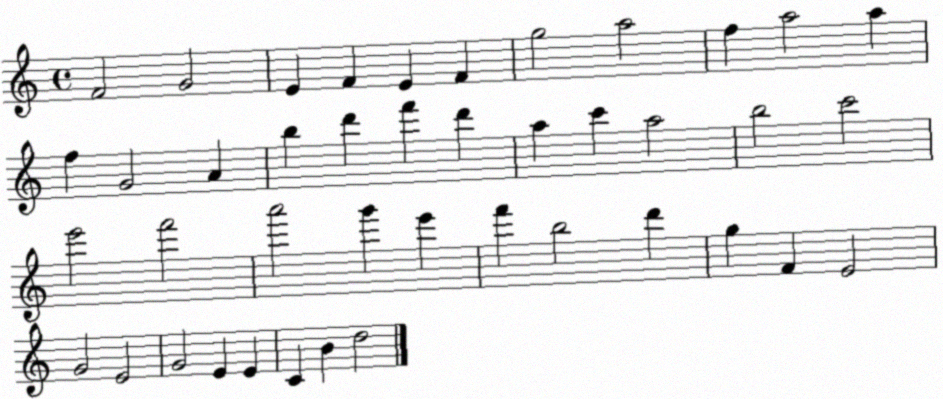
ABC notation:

X:1
T:
M:C
L:1/8
K:C
F4 G4 | E2 F2 E2 F2 | g4 a4 | f2 a4 a2 |
f2 G4 A2 | b2 d'2 f'2 d'2 | a2 c'2 a4 | b4 c'4 |
e'4 f'4 | a'4 g'2 e'2 | f'2 b4 d'2 | g2 F2 E4 |
G4 E4 | G4 E2 E2 | C2 B2 d4 |]